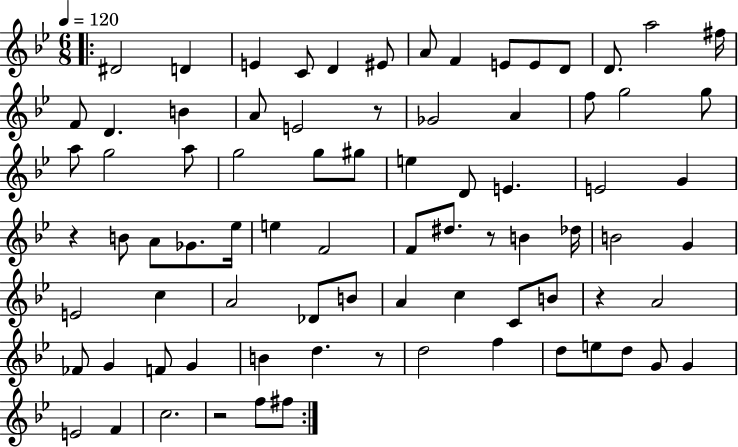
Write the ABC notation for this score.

X:1
T:
M:6/8
L:1/8
Q:1/4=120
K:Bb
|: ^D4 =D2 | =E2 C D2 ^E | A F2 =E =E D | D3/2 a4 ^f/2 |
F D3 =B2 | A =E4 z | _G4 A2 | f g4 g |
a g4 a | g4 g ^g | =e2 D =E3 | =E4 G2 |
z2 =B A _G3/2 e/2 | =e2 F4 | F ^d3/2 z =B2 _d/2 | =B4 G2 |
=E4 c2 | A4 _D =B | A2 c2 C =B | z2 A4 |
_F G2 =F G2 | =B2 d3 z | d4 f2 | d =e d G G2 |
=E4 F2 | c6 | z4 f ^f :|